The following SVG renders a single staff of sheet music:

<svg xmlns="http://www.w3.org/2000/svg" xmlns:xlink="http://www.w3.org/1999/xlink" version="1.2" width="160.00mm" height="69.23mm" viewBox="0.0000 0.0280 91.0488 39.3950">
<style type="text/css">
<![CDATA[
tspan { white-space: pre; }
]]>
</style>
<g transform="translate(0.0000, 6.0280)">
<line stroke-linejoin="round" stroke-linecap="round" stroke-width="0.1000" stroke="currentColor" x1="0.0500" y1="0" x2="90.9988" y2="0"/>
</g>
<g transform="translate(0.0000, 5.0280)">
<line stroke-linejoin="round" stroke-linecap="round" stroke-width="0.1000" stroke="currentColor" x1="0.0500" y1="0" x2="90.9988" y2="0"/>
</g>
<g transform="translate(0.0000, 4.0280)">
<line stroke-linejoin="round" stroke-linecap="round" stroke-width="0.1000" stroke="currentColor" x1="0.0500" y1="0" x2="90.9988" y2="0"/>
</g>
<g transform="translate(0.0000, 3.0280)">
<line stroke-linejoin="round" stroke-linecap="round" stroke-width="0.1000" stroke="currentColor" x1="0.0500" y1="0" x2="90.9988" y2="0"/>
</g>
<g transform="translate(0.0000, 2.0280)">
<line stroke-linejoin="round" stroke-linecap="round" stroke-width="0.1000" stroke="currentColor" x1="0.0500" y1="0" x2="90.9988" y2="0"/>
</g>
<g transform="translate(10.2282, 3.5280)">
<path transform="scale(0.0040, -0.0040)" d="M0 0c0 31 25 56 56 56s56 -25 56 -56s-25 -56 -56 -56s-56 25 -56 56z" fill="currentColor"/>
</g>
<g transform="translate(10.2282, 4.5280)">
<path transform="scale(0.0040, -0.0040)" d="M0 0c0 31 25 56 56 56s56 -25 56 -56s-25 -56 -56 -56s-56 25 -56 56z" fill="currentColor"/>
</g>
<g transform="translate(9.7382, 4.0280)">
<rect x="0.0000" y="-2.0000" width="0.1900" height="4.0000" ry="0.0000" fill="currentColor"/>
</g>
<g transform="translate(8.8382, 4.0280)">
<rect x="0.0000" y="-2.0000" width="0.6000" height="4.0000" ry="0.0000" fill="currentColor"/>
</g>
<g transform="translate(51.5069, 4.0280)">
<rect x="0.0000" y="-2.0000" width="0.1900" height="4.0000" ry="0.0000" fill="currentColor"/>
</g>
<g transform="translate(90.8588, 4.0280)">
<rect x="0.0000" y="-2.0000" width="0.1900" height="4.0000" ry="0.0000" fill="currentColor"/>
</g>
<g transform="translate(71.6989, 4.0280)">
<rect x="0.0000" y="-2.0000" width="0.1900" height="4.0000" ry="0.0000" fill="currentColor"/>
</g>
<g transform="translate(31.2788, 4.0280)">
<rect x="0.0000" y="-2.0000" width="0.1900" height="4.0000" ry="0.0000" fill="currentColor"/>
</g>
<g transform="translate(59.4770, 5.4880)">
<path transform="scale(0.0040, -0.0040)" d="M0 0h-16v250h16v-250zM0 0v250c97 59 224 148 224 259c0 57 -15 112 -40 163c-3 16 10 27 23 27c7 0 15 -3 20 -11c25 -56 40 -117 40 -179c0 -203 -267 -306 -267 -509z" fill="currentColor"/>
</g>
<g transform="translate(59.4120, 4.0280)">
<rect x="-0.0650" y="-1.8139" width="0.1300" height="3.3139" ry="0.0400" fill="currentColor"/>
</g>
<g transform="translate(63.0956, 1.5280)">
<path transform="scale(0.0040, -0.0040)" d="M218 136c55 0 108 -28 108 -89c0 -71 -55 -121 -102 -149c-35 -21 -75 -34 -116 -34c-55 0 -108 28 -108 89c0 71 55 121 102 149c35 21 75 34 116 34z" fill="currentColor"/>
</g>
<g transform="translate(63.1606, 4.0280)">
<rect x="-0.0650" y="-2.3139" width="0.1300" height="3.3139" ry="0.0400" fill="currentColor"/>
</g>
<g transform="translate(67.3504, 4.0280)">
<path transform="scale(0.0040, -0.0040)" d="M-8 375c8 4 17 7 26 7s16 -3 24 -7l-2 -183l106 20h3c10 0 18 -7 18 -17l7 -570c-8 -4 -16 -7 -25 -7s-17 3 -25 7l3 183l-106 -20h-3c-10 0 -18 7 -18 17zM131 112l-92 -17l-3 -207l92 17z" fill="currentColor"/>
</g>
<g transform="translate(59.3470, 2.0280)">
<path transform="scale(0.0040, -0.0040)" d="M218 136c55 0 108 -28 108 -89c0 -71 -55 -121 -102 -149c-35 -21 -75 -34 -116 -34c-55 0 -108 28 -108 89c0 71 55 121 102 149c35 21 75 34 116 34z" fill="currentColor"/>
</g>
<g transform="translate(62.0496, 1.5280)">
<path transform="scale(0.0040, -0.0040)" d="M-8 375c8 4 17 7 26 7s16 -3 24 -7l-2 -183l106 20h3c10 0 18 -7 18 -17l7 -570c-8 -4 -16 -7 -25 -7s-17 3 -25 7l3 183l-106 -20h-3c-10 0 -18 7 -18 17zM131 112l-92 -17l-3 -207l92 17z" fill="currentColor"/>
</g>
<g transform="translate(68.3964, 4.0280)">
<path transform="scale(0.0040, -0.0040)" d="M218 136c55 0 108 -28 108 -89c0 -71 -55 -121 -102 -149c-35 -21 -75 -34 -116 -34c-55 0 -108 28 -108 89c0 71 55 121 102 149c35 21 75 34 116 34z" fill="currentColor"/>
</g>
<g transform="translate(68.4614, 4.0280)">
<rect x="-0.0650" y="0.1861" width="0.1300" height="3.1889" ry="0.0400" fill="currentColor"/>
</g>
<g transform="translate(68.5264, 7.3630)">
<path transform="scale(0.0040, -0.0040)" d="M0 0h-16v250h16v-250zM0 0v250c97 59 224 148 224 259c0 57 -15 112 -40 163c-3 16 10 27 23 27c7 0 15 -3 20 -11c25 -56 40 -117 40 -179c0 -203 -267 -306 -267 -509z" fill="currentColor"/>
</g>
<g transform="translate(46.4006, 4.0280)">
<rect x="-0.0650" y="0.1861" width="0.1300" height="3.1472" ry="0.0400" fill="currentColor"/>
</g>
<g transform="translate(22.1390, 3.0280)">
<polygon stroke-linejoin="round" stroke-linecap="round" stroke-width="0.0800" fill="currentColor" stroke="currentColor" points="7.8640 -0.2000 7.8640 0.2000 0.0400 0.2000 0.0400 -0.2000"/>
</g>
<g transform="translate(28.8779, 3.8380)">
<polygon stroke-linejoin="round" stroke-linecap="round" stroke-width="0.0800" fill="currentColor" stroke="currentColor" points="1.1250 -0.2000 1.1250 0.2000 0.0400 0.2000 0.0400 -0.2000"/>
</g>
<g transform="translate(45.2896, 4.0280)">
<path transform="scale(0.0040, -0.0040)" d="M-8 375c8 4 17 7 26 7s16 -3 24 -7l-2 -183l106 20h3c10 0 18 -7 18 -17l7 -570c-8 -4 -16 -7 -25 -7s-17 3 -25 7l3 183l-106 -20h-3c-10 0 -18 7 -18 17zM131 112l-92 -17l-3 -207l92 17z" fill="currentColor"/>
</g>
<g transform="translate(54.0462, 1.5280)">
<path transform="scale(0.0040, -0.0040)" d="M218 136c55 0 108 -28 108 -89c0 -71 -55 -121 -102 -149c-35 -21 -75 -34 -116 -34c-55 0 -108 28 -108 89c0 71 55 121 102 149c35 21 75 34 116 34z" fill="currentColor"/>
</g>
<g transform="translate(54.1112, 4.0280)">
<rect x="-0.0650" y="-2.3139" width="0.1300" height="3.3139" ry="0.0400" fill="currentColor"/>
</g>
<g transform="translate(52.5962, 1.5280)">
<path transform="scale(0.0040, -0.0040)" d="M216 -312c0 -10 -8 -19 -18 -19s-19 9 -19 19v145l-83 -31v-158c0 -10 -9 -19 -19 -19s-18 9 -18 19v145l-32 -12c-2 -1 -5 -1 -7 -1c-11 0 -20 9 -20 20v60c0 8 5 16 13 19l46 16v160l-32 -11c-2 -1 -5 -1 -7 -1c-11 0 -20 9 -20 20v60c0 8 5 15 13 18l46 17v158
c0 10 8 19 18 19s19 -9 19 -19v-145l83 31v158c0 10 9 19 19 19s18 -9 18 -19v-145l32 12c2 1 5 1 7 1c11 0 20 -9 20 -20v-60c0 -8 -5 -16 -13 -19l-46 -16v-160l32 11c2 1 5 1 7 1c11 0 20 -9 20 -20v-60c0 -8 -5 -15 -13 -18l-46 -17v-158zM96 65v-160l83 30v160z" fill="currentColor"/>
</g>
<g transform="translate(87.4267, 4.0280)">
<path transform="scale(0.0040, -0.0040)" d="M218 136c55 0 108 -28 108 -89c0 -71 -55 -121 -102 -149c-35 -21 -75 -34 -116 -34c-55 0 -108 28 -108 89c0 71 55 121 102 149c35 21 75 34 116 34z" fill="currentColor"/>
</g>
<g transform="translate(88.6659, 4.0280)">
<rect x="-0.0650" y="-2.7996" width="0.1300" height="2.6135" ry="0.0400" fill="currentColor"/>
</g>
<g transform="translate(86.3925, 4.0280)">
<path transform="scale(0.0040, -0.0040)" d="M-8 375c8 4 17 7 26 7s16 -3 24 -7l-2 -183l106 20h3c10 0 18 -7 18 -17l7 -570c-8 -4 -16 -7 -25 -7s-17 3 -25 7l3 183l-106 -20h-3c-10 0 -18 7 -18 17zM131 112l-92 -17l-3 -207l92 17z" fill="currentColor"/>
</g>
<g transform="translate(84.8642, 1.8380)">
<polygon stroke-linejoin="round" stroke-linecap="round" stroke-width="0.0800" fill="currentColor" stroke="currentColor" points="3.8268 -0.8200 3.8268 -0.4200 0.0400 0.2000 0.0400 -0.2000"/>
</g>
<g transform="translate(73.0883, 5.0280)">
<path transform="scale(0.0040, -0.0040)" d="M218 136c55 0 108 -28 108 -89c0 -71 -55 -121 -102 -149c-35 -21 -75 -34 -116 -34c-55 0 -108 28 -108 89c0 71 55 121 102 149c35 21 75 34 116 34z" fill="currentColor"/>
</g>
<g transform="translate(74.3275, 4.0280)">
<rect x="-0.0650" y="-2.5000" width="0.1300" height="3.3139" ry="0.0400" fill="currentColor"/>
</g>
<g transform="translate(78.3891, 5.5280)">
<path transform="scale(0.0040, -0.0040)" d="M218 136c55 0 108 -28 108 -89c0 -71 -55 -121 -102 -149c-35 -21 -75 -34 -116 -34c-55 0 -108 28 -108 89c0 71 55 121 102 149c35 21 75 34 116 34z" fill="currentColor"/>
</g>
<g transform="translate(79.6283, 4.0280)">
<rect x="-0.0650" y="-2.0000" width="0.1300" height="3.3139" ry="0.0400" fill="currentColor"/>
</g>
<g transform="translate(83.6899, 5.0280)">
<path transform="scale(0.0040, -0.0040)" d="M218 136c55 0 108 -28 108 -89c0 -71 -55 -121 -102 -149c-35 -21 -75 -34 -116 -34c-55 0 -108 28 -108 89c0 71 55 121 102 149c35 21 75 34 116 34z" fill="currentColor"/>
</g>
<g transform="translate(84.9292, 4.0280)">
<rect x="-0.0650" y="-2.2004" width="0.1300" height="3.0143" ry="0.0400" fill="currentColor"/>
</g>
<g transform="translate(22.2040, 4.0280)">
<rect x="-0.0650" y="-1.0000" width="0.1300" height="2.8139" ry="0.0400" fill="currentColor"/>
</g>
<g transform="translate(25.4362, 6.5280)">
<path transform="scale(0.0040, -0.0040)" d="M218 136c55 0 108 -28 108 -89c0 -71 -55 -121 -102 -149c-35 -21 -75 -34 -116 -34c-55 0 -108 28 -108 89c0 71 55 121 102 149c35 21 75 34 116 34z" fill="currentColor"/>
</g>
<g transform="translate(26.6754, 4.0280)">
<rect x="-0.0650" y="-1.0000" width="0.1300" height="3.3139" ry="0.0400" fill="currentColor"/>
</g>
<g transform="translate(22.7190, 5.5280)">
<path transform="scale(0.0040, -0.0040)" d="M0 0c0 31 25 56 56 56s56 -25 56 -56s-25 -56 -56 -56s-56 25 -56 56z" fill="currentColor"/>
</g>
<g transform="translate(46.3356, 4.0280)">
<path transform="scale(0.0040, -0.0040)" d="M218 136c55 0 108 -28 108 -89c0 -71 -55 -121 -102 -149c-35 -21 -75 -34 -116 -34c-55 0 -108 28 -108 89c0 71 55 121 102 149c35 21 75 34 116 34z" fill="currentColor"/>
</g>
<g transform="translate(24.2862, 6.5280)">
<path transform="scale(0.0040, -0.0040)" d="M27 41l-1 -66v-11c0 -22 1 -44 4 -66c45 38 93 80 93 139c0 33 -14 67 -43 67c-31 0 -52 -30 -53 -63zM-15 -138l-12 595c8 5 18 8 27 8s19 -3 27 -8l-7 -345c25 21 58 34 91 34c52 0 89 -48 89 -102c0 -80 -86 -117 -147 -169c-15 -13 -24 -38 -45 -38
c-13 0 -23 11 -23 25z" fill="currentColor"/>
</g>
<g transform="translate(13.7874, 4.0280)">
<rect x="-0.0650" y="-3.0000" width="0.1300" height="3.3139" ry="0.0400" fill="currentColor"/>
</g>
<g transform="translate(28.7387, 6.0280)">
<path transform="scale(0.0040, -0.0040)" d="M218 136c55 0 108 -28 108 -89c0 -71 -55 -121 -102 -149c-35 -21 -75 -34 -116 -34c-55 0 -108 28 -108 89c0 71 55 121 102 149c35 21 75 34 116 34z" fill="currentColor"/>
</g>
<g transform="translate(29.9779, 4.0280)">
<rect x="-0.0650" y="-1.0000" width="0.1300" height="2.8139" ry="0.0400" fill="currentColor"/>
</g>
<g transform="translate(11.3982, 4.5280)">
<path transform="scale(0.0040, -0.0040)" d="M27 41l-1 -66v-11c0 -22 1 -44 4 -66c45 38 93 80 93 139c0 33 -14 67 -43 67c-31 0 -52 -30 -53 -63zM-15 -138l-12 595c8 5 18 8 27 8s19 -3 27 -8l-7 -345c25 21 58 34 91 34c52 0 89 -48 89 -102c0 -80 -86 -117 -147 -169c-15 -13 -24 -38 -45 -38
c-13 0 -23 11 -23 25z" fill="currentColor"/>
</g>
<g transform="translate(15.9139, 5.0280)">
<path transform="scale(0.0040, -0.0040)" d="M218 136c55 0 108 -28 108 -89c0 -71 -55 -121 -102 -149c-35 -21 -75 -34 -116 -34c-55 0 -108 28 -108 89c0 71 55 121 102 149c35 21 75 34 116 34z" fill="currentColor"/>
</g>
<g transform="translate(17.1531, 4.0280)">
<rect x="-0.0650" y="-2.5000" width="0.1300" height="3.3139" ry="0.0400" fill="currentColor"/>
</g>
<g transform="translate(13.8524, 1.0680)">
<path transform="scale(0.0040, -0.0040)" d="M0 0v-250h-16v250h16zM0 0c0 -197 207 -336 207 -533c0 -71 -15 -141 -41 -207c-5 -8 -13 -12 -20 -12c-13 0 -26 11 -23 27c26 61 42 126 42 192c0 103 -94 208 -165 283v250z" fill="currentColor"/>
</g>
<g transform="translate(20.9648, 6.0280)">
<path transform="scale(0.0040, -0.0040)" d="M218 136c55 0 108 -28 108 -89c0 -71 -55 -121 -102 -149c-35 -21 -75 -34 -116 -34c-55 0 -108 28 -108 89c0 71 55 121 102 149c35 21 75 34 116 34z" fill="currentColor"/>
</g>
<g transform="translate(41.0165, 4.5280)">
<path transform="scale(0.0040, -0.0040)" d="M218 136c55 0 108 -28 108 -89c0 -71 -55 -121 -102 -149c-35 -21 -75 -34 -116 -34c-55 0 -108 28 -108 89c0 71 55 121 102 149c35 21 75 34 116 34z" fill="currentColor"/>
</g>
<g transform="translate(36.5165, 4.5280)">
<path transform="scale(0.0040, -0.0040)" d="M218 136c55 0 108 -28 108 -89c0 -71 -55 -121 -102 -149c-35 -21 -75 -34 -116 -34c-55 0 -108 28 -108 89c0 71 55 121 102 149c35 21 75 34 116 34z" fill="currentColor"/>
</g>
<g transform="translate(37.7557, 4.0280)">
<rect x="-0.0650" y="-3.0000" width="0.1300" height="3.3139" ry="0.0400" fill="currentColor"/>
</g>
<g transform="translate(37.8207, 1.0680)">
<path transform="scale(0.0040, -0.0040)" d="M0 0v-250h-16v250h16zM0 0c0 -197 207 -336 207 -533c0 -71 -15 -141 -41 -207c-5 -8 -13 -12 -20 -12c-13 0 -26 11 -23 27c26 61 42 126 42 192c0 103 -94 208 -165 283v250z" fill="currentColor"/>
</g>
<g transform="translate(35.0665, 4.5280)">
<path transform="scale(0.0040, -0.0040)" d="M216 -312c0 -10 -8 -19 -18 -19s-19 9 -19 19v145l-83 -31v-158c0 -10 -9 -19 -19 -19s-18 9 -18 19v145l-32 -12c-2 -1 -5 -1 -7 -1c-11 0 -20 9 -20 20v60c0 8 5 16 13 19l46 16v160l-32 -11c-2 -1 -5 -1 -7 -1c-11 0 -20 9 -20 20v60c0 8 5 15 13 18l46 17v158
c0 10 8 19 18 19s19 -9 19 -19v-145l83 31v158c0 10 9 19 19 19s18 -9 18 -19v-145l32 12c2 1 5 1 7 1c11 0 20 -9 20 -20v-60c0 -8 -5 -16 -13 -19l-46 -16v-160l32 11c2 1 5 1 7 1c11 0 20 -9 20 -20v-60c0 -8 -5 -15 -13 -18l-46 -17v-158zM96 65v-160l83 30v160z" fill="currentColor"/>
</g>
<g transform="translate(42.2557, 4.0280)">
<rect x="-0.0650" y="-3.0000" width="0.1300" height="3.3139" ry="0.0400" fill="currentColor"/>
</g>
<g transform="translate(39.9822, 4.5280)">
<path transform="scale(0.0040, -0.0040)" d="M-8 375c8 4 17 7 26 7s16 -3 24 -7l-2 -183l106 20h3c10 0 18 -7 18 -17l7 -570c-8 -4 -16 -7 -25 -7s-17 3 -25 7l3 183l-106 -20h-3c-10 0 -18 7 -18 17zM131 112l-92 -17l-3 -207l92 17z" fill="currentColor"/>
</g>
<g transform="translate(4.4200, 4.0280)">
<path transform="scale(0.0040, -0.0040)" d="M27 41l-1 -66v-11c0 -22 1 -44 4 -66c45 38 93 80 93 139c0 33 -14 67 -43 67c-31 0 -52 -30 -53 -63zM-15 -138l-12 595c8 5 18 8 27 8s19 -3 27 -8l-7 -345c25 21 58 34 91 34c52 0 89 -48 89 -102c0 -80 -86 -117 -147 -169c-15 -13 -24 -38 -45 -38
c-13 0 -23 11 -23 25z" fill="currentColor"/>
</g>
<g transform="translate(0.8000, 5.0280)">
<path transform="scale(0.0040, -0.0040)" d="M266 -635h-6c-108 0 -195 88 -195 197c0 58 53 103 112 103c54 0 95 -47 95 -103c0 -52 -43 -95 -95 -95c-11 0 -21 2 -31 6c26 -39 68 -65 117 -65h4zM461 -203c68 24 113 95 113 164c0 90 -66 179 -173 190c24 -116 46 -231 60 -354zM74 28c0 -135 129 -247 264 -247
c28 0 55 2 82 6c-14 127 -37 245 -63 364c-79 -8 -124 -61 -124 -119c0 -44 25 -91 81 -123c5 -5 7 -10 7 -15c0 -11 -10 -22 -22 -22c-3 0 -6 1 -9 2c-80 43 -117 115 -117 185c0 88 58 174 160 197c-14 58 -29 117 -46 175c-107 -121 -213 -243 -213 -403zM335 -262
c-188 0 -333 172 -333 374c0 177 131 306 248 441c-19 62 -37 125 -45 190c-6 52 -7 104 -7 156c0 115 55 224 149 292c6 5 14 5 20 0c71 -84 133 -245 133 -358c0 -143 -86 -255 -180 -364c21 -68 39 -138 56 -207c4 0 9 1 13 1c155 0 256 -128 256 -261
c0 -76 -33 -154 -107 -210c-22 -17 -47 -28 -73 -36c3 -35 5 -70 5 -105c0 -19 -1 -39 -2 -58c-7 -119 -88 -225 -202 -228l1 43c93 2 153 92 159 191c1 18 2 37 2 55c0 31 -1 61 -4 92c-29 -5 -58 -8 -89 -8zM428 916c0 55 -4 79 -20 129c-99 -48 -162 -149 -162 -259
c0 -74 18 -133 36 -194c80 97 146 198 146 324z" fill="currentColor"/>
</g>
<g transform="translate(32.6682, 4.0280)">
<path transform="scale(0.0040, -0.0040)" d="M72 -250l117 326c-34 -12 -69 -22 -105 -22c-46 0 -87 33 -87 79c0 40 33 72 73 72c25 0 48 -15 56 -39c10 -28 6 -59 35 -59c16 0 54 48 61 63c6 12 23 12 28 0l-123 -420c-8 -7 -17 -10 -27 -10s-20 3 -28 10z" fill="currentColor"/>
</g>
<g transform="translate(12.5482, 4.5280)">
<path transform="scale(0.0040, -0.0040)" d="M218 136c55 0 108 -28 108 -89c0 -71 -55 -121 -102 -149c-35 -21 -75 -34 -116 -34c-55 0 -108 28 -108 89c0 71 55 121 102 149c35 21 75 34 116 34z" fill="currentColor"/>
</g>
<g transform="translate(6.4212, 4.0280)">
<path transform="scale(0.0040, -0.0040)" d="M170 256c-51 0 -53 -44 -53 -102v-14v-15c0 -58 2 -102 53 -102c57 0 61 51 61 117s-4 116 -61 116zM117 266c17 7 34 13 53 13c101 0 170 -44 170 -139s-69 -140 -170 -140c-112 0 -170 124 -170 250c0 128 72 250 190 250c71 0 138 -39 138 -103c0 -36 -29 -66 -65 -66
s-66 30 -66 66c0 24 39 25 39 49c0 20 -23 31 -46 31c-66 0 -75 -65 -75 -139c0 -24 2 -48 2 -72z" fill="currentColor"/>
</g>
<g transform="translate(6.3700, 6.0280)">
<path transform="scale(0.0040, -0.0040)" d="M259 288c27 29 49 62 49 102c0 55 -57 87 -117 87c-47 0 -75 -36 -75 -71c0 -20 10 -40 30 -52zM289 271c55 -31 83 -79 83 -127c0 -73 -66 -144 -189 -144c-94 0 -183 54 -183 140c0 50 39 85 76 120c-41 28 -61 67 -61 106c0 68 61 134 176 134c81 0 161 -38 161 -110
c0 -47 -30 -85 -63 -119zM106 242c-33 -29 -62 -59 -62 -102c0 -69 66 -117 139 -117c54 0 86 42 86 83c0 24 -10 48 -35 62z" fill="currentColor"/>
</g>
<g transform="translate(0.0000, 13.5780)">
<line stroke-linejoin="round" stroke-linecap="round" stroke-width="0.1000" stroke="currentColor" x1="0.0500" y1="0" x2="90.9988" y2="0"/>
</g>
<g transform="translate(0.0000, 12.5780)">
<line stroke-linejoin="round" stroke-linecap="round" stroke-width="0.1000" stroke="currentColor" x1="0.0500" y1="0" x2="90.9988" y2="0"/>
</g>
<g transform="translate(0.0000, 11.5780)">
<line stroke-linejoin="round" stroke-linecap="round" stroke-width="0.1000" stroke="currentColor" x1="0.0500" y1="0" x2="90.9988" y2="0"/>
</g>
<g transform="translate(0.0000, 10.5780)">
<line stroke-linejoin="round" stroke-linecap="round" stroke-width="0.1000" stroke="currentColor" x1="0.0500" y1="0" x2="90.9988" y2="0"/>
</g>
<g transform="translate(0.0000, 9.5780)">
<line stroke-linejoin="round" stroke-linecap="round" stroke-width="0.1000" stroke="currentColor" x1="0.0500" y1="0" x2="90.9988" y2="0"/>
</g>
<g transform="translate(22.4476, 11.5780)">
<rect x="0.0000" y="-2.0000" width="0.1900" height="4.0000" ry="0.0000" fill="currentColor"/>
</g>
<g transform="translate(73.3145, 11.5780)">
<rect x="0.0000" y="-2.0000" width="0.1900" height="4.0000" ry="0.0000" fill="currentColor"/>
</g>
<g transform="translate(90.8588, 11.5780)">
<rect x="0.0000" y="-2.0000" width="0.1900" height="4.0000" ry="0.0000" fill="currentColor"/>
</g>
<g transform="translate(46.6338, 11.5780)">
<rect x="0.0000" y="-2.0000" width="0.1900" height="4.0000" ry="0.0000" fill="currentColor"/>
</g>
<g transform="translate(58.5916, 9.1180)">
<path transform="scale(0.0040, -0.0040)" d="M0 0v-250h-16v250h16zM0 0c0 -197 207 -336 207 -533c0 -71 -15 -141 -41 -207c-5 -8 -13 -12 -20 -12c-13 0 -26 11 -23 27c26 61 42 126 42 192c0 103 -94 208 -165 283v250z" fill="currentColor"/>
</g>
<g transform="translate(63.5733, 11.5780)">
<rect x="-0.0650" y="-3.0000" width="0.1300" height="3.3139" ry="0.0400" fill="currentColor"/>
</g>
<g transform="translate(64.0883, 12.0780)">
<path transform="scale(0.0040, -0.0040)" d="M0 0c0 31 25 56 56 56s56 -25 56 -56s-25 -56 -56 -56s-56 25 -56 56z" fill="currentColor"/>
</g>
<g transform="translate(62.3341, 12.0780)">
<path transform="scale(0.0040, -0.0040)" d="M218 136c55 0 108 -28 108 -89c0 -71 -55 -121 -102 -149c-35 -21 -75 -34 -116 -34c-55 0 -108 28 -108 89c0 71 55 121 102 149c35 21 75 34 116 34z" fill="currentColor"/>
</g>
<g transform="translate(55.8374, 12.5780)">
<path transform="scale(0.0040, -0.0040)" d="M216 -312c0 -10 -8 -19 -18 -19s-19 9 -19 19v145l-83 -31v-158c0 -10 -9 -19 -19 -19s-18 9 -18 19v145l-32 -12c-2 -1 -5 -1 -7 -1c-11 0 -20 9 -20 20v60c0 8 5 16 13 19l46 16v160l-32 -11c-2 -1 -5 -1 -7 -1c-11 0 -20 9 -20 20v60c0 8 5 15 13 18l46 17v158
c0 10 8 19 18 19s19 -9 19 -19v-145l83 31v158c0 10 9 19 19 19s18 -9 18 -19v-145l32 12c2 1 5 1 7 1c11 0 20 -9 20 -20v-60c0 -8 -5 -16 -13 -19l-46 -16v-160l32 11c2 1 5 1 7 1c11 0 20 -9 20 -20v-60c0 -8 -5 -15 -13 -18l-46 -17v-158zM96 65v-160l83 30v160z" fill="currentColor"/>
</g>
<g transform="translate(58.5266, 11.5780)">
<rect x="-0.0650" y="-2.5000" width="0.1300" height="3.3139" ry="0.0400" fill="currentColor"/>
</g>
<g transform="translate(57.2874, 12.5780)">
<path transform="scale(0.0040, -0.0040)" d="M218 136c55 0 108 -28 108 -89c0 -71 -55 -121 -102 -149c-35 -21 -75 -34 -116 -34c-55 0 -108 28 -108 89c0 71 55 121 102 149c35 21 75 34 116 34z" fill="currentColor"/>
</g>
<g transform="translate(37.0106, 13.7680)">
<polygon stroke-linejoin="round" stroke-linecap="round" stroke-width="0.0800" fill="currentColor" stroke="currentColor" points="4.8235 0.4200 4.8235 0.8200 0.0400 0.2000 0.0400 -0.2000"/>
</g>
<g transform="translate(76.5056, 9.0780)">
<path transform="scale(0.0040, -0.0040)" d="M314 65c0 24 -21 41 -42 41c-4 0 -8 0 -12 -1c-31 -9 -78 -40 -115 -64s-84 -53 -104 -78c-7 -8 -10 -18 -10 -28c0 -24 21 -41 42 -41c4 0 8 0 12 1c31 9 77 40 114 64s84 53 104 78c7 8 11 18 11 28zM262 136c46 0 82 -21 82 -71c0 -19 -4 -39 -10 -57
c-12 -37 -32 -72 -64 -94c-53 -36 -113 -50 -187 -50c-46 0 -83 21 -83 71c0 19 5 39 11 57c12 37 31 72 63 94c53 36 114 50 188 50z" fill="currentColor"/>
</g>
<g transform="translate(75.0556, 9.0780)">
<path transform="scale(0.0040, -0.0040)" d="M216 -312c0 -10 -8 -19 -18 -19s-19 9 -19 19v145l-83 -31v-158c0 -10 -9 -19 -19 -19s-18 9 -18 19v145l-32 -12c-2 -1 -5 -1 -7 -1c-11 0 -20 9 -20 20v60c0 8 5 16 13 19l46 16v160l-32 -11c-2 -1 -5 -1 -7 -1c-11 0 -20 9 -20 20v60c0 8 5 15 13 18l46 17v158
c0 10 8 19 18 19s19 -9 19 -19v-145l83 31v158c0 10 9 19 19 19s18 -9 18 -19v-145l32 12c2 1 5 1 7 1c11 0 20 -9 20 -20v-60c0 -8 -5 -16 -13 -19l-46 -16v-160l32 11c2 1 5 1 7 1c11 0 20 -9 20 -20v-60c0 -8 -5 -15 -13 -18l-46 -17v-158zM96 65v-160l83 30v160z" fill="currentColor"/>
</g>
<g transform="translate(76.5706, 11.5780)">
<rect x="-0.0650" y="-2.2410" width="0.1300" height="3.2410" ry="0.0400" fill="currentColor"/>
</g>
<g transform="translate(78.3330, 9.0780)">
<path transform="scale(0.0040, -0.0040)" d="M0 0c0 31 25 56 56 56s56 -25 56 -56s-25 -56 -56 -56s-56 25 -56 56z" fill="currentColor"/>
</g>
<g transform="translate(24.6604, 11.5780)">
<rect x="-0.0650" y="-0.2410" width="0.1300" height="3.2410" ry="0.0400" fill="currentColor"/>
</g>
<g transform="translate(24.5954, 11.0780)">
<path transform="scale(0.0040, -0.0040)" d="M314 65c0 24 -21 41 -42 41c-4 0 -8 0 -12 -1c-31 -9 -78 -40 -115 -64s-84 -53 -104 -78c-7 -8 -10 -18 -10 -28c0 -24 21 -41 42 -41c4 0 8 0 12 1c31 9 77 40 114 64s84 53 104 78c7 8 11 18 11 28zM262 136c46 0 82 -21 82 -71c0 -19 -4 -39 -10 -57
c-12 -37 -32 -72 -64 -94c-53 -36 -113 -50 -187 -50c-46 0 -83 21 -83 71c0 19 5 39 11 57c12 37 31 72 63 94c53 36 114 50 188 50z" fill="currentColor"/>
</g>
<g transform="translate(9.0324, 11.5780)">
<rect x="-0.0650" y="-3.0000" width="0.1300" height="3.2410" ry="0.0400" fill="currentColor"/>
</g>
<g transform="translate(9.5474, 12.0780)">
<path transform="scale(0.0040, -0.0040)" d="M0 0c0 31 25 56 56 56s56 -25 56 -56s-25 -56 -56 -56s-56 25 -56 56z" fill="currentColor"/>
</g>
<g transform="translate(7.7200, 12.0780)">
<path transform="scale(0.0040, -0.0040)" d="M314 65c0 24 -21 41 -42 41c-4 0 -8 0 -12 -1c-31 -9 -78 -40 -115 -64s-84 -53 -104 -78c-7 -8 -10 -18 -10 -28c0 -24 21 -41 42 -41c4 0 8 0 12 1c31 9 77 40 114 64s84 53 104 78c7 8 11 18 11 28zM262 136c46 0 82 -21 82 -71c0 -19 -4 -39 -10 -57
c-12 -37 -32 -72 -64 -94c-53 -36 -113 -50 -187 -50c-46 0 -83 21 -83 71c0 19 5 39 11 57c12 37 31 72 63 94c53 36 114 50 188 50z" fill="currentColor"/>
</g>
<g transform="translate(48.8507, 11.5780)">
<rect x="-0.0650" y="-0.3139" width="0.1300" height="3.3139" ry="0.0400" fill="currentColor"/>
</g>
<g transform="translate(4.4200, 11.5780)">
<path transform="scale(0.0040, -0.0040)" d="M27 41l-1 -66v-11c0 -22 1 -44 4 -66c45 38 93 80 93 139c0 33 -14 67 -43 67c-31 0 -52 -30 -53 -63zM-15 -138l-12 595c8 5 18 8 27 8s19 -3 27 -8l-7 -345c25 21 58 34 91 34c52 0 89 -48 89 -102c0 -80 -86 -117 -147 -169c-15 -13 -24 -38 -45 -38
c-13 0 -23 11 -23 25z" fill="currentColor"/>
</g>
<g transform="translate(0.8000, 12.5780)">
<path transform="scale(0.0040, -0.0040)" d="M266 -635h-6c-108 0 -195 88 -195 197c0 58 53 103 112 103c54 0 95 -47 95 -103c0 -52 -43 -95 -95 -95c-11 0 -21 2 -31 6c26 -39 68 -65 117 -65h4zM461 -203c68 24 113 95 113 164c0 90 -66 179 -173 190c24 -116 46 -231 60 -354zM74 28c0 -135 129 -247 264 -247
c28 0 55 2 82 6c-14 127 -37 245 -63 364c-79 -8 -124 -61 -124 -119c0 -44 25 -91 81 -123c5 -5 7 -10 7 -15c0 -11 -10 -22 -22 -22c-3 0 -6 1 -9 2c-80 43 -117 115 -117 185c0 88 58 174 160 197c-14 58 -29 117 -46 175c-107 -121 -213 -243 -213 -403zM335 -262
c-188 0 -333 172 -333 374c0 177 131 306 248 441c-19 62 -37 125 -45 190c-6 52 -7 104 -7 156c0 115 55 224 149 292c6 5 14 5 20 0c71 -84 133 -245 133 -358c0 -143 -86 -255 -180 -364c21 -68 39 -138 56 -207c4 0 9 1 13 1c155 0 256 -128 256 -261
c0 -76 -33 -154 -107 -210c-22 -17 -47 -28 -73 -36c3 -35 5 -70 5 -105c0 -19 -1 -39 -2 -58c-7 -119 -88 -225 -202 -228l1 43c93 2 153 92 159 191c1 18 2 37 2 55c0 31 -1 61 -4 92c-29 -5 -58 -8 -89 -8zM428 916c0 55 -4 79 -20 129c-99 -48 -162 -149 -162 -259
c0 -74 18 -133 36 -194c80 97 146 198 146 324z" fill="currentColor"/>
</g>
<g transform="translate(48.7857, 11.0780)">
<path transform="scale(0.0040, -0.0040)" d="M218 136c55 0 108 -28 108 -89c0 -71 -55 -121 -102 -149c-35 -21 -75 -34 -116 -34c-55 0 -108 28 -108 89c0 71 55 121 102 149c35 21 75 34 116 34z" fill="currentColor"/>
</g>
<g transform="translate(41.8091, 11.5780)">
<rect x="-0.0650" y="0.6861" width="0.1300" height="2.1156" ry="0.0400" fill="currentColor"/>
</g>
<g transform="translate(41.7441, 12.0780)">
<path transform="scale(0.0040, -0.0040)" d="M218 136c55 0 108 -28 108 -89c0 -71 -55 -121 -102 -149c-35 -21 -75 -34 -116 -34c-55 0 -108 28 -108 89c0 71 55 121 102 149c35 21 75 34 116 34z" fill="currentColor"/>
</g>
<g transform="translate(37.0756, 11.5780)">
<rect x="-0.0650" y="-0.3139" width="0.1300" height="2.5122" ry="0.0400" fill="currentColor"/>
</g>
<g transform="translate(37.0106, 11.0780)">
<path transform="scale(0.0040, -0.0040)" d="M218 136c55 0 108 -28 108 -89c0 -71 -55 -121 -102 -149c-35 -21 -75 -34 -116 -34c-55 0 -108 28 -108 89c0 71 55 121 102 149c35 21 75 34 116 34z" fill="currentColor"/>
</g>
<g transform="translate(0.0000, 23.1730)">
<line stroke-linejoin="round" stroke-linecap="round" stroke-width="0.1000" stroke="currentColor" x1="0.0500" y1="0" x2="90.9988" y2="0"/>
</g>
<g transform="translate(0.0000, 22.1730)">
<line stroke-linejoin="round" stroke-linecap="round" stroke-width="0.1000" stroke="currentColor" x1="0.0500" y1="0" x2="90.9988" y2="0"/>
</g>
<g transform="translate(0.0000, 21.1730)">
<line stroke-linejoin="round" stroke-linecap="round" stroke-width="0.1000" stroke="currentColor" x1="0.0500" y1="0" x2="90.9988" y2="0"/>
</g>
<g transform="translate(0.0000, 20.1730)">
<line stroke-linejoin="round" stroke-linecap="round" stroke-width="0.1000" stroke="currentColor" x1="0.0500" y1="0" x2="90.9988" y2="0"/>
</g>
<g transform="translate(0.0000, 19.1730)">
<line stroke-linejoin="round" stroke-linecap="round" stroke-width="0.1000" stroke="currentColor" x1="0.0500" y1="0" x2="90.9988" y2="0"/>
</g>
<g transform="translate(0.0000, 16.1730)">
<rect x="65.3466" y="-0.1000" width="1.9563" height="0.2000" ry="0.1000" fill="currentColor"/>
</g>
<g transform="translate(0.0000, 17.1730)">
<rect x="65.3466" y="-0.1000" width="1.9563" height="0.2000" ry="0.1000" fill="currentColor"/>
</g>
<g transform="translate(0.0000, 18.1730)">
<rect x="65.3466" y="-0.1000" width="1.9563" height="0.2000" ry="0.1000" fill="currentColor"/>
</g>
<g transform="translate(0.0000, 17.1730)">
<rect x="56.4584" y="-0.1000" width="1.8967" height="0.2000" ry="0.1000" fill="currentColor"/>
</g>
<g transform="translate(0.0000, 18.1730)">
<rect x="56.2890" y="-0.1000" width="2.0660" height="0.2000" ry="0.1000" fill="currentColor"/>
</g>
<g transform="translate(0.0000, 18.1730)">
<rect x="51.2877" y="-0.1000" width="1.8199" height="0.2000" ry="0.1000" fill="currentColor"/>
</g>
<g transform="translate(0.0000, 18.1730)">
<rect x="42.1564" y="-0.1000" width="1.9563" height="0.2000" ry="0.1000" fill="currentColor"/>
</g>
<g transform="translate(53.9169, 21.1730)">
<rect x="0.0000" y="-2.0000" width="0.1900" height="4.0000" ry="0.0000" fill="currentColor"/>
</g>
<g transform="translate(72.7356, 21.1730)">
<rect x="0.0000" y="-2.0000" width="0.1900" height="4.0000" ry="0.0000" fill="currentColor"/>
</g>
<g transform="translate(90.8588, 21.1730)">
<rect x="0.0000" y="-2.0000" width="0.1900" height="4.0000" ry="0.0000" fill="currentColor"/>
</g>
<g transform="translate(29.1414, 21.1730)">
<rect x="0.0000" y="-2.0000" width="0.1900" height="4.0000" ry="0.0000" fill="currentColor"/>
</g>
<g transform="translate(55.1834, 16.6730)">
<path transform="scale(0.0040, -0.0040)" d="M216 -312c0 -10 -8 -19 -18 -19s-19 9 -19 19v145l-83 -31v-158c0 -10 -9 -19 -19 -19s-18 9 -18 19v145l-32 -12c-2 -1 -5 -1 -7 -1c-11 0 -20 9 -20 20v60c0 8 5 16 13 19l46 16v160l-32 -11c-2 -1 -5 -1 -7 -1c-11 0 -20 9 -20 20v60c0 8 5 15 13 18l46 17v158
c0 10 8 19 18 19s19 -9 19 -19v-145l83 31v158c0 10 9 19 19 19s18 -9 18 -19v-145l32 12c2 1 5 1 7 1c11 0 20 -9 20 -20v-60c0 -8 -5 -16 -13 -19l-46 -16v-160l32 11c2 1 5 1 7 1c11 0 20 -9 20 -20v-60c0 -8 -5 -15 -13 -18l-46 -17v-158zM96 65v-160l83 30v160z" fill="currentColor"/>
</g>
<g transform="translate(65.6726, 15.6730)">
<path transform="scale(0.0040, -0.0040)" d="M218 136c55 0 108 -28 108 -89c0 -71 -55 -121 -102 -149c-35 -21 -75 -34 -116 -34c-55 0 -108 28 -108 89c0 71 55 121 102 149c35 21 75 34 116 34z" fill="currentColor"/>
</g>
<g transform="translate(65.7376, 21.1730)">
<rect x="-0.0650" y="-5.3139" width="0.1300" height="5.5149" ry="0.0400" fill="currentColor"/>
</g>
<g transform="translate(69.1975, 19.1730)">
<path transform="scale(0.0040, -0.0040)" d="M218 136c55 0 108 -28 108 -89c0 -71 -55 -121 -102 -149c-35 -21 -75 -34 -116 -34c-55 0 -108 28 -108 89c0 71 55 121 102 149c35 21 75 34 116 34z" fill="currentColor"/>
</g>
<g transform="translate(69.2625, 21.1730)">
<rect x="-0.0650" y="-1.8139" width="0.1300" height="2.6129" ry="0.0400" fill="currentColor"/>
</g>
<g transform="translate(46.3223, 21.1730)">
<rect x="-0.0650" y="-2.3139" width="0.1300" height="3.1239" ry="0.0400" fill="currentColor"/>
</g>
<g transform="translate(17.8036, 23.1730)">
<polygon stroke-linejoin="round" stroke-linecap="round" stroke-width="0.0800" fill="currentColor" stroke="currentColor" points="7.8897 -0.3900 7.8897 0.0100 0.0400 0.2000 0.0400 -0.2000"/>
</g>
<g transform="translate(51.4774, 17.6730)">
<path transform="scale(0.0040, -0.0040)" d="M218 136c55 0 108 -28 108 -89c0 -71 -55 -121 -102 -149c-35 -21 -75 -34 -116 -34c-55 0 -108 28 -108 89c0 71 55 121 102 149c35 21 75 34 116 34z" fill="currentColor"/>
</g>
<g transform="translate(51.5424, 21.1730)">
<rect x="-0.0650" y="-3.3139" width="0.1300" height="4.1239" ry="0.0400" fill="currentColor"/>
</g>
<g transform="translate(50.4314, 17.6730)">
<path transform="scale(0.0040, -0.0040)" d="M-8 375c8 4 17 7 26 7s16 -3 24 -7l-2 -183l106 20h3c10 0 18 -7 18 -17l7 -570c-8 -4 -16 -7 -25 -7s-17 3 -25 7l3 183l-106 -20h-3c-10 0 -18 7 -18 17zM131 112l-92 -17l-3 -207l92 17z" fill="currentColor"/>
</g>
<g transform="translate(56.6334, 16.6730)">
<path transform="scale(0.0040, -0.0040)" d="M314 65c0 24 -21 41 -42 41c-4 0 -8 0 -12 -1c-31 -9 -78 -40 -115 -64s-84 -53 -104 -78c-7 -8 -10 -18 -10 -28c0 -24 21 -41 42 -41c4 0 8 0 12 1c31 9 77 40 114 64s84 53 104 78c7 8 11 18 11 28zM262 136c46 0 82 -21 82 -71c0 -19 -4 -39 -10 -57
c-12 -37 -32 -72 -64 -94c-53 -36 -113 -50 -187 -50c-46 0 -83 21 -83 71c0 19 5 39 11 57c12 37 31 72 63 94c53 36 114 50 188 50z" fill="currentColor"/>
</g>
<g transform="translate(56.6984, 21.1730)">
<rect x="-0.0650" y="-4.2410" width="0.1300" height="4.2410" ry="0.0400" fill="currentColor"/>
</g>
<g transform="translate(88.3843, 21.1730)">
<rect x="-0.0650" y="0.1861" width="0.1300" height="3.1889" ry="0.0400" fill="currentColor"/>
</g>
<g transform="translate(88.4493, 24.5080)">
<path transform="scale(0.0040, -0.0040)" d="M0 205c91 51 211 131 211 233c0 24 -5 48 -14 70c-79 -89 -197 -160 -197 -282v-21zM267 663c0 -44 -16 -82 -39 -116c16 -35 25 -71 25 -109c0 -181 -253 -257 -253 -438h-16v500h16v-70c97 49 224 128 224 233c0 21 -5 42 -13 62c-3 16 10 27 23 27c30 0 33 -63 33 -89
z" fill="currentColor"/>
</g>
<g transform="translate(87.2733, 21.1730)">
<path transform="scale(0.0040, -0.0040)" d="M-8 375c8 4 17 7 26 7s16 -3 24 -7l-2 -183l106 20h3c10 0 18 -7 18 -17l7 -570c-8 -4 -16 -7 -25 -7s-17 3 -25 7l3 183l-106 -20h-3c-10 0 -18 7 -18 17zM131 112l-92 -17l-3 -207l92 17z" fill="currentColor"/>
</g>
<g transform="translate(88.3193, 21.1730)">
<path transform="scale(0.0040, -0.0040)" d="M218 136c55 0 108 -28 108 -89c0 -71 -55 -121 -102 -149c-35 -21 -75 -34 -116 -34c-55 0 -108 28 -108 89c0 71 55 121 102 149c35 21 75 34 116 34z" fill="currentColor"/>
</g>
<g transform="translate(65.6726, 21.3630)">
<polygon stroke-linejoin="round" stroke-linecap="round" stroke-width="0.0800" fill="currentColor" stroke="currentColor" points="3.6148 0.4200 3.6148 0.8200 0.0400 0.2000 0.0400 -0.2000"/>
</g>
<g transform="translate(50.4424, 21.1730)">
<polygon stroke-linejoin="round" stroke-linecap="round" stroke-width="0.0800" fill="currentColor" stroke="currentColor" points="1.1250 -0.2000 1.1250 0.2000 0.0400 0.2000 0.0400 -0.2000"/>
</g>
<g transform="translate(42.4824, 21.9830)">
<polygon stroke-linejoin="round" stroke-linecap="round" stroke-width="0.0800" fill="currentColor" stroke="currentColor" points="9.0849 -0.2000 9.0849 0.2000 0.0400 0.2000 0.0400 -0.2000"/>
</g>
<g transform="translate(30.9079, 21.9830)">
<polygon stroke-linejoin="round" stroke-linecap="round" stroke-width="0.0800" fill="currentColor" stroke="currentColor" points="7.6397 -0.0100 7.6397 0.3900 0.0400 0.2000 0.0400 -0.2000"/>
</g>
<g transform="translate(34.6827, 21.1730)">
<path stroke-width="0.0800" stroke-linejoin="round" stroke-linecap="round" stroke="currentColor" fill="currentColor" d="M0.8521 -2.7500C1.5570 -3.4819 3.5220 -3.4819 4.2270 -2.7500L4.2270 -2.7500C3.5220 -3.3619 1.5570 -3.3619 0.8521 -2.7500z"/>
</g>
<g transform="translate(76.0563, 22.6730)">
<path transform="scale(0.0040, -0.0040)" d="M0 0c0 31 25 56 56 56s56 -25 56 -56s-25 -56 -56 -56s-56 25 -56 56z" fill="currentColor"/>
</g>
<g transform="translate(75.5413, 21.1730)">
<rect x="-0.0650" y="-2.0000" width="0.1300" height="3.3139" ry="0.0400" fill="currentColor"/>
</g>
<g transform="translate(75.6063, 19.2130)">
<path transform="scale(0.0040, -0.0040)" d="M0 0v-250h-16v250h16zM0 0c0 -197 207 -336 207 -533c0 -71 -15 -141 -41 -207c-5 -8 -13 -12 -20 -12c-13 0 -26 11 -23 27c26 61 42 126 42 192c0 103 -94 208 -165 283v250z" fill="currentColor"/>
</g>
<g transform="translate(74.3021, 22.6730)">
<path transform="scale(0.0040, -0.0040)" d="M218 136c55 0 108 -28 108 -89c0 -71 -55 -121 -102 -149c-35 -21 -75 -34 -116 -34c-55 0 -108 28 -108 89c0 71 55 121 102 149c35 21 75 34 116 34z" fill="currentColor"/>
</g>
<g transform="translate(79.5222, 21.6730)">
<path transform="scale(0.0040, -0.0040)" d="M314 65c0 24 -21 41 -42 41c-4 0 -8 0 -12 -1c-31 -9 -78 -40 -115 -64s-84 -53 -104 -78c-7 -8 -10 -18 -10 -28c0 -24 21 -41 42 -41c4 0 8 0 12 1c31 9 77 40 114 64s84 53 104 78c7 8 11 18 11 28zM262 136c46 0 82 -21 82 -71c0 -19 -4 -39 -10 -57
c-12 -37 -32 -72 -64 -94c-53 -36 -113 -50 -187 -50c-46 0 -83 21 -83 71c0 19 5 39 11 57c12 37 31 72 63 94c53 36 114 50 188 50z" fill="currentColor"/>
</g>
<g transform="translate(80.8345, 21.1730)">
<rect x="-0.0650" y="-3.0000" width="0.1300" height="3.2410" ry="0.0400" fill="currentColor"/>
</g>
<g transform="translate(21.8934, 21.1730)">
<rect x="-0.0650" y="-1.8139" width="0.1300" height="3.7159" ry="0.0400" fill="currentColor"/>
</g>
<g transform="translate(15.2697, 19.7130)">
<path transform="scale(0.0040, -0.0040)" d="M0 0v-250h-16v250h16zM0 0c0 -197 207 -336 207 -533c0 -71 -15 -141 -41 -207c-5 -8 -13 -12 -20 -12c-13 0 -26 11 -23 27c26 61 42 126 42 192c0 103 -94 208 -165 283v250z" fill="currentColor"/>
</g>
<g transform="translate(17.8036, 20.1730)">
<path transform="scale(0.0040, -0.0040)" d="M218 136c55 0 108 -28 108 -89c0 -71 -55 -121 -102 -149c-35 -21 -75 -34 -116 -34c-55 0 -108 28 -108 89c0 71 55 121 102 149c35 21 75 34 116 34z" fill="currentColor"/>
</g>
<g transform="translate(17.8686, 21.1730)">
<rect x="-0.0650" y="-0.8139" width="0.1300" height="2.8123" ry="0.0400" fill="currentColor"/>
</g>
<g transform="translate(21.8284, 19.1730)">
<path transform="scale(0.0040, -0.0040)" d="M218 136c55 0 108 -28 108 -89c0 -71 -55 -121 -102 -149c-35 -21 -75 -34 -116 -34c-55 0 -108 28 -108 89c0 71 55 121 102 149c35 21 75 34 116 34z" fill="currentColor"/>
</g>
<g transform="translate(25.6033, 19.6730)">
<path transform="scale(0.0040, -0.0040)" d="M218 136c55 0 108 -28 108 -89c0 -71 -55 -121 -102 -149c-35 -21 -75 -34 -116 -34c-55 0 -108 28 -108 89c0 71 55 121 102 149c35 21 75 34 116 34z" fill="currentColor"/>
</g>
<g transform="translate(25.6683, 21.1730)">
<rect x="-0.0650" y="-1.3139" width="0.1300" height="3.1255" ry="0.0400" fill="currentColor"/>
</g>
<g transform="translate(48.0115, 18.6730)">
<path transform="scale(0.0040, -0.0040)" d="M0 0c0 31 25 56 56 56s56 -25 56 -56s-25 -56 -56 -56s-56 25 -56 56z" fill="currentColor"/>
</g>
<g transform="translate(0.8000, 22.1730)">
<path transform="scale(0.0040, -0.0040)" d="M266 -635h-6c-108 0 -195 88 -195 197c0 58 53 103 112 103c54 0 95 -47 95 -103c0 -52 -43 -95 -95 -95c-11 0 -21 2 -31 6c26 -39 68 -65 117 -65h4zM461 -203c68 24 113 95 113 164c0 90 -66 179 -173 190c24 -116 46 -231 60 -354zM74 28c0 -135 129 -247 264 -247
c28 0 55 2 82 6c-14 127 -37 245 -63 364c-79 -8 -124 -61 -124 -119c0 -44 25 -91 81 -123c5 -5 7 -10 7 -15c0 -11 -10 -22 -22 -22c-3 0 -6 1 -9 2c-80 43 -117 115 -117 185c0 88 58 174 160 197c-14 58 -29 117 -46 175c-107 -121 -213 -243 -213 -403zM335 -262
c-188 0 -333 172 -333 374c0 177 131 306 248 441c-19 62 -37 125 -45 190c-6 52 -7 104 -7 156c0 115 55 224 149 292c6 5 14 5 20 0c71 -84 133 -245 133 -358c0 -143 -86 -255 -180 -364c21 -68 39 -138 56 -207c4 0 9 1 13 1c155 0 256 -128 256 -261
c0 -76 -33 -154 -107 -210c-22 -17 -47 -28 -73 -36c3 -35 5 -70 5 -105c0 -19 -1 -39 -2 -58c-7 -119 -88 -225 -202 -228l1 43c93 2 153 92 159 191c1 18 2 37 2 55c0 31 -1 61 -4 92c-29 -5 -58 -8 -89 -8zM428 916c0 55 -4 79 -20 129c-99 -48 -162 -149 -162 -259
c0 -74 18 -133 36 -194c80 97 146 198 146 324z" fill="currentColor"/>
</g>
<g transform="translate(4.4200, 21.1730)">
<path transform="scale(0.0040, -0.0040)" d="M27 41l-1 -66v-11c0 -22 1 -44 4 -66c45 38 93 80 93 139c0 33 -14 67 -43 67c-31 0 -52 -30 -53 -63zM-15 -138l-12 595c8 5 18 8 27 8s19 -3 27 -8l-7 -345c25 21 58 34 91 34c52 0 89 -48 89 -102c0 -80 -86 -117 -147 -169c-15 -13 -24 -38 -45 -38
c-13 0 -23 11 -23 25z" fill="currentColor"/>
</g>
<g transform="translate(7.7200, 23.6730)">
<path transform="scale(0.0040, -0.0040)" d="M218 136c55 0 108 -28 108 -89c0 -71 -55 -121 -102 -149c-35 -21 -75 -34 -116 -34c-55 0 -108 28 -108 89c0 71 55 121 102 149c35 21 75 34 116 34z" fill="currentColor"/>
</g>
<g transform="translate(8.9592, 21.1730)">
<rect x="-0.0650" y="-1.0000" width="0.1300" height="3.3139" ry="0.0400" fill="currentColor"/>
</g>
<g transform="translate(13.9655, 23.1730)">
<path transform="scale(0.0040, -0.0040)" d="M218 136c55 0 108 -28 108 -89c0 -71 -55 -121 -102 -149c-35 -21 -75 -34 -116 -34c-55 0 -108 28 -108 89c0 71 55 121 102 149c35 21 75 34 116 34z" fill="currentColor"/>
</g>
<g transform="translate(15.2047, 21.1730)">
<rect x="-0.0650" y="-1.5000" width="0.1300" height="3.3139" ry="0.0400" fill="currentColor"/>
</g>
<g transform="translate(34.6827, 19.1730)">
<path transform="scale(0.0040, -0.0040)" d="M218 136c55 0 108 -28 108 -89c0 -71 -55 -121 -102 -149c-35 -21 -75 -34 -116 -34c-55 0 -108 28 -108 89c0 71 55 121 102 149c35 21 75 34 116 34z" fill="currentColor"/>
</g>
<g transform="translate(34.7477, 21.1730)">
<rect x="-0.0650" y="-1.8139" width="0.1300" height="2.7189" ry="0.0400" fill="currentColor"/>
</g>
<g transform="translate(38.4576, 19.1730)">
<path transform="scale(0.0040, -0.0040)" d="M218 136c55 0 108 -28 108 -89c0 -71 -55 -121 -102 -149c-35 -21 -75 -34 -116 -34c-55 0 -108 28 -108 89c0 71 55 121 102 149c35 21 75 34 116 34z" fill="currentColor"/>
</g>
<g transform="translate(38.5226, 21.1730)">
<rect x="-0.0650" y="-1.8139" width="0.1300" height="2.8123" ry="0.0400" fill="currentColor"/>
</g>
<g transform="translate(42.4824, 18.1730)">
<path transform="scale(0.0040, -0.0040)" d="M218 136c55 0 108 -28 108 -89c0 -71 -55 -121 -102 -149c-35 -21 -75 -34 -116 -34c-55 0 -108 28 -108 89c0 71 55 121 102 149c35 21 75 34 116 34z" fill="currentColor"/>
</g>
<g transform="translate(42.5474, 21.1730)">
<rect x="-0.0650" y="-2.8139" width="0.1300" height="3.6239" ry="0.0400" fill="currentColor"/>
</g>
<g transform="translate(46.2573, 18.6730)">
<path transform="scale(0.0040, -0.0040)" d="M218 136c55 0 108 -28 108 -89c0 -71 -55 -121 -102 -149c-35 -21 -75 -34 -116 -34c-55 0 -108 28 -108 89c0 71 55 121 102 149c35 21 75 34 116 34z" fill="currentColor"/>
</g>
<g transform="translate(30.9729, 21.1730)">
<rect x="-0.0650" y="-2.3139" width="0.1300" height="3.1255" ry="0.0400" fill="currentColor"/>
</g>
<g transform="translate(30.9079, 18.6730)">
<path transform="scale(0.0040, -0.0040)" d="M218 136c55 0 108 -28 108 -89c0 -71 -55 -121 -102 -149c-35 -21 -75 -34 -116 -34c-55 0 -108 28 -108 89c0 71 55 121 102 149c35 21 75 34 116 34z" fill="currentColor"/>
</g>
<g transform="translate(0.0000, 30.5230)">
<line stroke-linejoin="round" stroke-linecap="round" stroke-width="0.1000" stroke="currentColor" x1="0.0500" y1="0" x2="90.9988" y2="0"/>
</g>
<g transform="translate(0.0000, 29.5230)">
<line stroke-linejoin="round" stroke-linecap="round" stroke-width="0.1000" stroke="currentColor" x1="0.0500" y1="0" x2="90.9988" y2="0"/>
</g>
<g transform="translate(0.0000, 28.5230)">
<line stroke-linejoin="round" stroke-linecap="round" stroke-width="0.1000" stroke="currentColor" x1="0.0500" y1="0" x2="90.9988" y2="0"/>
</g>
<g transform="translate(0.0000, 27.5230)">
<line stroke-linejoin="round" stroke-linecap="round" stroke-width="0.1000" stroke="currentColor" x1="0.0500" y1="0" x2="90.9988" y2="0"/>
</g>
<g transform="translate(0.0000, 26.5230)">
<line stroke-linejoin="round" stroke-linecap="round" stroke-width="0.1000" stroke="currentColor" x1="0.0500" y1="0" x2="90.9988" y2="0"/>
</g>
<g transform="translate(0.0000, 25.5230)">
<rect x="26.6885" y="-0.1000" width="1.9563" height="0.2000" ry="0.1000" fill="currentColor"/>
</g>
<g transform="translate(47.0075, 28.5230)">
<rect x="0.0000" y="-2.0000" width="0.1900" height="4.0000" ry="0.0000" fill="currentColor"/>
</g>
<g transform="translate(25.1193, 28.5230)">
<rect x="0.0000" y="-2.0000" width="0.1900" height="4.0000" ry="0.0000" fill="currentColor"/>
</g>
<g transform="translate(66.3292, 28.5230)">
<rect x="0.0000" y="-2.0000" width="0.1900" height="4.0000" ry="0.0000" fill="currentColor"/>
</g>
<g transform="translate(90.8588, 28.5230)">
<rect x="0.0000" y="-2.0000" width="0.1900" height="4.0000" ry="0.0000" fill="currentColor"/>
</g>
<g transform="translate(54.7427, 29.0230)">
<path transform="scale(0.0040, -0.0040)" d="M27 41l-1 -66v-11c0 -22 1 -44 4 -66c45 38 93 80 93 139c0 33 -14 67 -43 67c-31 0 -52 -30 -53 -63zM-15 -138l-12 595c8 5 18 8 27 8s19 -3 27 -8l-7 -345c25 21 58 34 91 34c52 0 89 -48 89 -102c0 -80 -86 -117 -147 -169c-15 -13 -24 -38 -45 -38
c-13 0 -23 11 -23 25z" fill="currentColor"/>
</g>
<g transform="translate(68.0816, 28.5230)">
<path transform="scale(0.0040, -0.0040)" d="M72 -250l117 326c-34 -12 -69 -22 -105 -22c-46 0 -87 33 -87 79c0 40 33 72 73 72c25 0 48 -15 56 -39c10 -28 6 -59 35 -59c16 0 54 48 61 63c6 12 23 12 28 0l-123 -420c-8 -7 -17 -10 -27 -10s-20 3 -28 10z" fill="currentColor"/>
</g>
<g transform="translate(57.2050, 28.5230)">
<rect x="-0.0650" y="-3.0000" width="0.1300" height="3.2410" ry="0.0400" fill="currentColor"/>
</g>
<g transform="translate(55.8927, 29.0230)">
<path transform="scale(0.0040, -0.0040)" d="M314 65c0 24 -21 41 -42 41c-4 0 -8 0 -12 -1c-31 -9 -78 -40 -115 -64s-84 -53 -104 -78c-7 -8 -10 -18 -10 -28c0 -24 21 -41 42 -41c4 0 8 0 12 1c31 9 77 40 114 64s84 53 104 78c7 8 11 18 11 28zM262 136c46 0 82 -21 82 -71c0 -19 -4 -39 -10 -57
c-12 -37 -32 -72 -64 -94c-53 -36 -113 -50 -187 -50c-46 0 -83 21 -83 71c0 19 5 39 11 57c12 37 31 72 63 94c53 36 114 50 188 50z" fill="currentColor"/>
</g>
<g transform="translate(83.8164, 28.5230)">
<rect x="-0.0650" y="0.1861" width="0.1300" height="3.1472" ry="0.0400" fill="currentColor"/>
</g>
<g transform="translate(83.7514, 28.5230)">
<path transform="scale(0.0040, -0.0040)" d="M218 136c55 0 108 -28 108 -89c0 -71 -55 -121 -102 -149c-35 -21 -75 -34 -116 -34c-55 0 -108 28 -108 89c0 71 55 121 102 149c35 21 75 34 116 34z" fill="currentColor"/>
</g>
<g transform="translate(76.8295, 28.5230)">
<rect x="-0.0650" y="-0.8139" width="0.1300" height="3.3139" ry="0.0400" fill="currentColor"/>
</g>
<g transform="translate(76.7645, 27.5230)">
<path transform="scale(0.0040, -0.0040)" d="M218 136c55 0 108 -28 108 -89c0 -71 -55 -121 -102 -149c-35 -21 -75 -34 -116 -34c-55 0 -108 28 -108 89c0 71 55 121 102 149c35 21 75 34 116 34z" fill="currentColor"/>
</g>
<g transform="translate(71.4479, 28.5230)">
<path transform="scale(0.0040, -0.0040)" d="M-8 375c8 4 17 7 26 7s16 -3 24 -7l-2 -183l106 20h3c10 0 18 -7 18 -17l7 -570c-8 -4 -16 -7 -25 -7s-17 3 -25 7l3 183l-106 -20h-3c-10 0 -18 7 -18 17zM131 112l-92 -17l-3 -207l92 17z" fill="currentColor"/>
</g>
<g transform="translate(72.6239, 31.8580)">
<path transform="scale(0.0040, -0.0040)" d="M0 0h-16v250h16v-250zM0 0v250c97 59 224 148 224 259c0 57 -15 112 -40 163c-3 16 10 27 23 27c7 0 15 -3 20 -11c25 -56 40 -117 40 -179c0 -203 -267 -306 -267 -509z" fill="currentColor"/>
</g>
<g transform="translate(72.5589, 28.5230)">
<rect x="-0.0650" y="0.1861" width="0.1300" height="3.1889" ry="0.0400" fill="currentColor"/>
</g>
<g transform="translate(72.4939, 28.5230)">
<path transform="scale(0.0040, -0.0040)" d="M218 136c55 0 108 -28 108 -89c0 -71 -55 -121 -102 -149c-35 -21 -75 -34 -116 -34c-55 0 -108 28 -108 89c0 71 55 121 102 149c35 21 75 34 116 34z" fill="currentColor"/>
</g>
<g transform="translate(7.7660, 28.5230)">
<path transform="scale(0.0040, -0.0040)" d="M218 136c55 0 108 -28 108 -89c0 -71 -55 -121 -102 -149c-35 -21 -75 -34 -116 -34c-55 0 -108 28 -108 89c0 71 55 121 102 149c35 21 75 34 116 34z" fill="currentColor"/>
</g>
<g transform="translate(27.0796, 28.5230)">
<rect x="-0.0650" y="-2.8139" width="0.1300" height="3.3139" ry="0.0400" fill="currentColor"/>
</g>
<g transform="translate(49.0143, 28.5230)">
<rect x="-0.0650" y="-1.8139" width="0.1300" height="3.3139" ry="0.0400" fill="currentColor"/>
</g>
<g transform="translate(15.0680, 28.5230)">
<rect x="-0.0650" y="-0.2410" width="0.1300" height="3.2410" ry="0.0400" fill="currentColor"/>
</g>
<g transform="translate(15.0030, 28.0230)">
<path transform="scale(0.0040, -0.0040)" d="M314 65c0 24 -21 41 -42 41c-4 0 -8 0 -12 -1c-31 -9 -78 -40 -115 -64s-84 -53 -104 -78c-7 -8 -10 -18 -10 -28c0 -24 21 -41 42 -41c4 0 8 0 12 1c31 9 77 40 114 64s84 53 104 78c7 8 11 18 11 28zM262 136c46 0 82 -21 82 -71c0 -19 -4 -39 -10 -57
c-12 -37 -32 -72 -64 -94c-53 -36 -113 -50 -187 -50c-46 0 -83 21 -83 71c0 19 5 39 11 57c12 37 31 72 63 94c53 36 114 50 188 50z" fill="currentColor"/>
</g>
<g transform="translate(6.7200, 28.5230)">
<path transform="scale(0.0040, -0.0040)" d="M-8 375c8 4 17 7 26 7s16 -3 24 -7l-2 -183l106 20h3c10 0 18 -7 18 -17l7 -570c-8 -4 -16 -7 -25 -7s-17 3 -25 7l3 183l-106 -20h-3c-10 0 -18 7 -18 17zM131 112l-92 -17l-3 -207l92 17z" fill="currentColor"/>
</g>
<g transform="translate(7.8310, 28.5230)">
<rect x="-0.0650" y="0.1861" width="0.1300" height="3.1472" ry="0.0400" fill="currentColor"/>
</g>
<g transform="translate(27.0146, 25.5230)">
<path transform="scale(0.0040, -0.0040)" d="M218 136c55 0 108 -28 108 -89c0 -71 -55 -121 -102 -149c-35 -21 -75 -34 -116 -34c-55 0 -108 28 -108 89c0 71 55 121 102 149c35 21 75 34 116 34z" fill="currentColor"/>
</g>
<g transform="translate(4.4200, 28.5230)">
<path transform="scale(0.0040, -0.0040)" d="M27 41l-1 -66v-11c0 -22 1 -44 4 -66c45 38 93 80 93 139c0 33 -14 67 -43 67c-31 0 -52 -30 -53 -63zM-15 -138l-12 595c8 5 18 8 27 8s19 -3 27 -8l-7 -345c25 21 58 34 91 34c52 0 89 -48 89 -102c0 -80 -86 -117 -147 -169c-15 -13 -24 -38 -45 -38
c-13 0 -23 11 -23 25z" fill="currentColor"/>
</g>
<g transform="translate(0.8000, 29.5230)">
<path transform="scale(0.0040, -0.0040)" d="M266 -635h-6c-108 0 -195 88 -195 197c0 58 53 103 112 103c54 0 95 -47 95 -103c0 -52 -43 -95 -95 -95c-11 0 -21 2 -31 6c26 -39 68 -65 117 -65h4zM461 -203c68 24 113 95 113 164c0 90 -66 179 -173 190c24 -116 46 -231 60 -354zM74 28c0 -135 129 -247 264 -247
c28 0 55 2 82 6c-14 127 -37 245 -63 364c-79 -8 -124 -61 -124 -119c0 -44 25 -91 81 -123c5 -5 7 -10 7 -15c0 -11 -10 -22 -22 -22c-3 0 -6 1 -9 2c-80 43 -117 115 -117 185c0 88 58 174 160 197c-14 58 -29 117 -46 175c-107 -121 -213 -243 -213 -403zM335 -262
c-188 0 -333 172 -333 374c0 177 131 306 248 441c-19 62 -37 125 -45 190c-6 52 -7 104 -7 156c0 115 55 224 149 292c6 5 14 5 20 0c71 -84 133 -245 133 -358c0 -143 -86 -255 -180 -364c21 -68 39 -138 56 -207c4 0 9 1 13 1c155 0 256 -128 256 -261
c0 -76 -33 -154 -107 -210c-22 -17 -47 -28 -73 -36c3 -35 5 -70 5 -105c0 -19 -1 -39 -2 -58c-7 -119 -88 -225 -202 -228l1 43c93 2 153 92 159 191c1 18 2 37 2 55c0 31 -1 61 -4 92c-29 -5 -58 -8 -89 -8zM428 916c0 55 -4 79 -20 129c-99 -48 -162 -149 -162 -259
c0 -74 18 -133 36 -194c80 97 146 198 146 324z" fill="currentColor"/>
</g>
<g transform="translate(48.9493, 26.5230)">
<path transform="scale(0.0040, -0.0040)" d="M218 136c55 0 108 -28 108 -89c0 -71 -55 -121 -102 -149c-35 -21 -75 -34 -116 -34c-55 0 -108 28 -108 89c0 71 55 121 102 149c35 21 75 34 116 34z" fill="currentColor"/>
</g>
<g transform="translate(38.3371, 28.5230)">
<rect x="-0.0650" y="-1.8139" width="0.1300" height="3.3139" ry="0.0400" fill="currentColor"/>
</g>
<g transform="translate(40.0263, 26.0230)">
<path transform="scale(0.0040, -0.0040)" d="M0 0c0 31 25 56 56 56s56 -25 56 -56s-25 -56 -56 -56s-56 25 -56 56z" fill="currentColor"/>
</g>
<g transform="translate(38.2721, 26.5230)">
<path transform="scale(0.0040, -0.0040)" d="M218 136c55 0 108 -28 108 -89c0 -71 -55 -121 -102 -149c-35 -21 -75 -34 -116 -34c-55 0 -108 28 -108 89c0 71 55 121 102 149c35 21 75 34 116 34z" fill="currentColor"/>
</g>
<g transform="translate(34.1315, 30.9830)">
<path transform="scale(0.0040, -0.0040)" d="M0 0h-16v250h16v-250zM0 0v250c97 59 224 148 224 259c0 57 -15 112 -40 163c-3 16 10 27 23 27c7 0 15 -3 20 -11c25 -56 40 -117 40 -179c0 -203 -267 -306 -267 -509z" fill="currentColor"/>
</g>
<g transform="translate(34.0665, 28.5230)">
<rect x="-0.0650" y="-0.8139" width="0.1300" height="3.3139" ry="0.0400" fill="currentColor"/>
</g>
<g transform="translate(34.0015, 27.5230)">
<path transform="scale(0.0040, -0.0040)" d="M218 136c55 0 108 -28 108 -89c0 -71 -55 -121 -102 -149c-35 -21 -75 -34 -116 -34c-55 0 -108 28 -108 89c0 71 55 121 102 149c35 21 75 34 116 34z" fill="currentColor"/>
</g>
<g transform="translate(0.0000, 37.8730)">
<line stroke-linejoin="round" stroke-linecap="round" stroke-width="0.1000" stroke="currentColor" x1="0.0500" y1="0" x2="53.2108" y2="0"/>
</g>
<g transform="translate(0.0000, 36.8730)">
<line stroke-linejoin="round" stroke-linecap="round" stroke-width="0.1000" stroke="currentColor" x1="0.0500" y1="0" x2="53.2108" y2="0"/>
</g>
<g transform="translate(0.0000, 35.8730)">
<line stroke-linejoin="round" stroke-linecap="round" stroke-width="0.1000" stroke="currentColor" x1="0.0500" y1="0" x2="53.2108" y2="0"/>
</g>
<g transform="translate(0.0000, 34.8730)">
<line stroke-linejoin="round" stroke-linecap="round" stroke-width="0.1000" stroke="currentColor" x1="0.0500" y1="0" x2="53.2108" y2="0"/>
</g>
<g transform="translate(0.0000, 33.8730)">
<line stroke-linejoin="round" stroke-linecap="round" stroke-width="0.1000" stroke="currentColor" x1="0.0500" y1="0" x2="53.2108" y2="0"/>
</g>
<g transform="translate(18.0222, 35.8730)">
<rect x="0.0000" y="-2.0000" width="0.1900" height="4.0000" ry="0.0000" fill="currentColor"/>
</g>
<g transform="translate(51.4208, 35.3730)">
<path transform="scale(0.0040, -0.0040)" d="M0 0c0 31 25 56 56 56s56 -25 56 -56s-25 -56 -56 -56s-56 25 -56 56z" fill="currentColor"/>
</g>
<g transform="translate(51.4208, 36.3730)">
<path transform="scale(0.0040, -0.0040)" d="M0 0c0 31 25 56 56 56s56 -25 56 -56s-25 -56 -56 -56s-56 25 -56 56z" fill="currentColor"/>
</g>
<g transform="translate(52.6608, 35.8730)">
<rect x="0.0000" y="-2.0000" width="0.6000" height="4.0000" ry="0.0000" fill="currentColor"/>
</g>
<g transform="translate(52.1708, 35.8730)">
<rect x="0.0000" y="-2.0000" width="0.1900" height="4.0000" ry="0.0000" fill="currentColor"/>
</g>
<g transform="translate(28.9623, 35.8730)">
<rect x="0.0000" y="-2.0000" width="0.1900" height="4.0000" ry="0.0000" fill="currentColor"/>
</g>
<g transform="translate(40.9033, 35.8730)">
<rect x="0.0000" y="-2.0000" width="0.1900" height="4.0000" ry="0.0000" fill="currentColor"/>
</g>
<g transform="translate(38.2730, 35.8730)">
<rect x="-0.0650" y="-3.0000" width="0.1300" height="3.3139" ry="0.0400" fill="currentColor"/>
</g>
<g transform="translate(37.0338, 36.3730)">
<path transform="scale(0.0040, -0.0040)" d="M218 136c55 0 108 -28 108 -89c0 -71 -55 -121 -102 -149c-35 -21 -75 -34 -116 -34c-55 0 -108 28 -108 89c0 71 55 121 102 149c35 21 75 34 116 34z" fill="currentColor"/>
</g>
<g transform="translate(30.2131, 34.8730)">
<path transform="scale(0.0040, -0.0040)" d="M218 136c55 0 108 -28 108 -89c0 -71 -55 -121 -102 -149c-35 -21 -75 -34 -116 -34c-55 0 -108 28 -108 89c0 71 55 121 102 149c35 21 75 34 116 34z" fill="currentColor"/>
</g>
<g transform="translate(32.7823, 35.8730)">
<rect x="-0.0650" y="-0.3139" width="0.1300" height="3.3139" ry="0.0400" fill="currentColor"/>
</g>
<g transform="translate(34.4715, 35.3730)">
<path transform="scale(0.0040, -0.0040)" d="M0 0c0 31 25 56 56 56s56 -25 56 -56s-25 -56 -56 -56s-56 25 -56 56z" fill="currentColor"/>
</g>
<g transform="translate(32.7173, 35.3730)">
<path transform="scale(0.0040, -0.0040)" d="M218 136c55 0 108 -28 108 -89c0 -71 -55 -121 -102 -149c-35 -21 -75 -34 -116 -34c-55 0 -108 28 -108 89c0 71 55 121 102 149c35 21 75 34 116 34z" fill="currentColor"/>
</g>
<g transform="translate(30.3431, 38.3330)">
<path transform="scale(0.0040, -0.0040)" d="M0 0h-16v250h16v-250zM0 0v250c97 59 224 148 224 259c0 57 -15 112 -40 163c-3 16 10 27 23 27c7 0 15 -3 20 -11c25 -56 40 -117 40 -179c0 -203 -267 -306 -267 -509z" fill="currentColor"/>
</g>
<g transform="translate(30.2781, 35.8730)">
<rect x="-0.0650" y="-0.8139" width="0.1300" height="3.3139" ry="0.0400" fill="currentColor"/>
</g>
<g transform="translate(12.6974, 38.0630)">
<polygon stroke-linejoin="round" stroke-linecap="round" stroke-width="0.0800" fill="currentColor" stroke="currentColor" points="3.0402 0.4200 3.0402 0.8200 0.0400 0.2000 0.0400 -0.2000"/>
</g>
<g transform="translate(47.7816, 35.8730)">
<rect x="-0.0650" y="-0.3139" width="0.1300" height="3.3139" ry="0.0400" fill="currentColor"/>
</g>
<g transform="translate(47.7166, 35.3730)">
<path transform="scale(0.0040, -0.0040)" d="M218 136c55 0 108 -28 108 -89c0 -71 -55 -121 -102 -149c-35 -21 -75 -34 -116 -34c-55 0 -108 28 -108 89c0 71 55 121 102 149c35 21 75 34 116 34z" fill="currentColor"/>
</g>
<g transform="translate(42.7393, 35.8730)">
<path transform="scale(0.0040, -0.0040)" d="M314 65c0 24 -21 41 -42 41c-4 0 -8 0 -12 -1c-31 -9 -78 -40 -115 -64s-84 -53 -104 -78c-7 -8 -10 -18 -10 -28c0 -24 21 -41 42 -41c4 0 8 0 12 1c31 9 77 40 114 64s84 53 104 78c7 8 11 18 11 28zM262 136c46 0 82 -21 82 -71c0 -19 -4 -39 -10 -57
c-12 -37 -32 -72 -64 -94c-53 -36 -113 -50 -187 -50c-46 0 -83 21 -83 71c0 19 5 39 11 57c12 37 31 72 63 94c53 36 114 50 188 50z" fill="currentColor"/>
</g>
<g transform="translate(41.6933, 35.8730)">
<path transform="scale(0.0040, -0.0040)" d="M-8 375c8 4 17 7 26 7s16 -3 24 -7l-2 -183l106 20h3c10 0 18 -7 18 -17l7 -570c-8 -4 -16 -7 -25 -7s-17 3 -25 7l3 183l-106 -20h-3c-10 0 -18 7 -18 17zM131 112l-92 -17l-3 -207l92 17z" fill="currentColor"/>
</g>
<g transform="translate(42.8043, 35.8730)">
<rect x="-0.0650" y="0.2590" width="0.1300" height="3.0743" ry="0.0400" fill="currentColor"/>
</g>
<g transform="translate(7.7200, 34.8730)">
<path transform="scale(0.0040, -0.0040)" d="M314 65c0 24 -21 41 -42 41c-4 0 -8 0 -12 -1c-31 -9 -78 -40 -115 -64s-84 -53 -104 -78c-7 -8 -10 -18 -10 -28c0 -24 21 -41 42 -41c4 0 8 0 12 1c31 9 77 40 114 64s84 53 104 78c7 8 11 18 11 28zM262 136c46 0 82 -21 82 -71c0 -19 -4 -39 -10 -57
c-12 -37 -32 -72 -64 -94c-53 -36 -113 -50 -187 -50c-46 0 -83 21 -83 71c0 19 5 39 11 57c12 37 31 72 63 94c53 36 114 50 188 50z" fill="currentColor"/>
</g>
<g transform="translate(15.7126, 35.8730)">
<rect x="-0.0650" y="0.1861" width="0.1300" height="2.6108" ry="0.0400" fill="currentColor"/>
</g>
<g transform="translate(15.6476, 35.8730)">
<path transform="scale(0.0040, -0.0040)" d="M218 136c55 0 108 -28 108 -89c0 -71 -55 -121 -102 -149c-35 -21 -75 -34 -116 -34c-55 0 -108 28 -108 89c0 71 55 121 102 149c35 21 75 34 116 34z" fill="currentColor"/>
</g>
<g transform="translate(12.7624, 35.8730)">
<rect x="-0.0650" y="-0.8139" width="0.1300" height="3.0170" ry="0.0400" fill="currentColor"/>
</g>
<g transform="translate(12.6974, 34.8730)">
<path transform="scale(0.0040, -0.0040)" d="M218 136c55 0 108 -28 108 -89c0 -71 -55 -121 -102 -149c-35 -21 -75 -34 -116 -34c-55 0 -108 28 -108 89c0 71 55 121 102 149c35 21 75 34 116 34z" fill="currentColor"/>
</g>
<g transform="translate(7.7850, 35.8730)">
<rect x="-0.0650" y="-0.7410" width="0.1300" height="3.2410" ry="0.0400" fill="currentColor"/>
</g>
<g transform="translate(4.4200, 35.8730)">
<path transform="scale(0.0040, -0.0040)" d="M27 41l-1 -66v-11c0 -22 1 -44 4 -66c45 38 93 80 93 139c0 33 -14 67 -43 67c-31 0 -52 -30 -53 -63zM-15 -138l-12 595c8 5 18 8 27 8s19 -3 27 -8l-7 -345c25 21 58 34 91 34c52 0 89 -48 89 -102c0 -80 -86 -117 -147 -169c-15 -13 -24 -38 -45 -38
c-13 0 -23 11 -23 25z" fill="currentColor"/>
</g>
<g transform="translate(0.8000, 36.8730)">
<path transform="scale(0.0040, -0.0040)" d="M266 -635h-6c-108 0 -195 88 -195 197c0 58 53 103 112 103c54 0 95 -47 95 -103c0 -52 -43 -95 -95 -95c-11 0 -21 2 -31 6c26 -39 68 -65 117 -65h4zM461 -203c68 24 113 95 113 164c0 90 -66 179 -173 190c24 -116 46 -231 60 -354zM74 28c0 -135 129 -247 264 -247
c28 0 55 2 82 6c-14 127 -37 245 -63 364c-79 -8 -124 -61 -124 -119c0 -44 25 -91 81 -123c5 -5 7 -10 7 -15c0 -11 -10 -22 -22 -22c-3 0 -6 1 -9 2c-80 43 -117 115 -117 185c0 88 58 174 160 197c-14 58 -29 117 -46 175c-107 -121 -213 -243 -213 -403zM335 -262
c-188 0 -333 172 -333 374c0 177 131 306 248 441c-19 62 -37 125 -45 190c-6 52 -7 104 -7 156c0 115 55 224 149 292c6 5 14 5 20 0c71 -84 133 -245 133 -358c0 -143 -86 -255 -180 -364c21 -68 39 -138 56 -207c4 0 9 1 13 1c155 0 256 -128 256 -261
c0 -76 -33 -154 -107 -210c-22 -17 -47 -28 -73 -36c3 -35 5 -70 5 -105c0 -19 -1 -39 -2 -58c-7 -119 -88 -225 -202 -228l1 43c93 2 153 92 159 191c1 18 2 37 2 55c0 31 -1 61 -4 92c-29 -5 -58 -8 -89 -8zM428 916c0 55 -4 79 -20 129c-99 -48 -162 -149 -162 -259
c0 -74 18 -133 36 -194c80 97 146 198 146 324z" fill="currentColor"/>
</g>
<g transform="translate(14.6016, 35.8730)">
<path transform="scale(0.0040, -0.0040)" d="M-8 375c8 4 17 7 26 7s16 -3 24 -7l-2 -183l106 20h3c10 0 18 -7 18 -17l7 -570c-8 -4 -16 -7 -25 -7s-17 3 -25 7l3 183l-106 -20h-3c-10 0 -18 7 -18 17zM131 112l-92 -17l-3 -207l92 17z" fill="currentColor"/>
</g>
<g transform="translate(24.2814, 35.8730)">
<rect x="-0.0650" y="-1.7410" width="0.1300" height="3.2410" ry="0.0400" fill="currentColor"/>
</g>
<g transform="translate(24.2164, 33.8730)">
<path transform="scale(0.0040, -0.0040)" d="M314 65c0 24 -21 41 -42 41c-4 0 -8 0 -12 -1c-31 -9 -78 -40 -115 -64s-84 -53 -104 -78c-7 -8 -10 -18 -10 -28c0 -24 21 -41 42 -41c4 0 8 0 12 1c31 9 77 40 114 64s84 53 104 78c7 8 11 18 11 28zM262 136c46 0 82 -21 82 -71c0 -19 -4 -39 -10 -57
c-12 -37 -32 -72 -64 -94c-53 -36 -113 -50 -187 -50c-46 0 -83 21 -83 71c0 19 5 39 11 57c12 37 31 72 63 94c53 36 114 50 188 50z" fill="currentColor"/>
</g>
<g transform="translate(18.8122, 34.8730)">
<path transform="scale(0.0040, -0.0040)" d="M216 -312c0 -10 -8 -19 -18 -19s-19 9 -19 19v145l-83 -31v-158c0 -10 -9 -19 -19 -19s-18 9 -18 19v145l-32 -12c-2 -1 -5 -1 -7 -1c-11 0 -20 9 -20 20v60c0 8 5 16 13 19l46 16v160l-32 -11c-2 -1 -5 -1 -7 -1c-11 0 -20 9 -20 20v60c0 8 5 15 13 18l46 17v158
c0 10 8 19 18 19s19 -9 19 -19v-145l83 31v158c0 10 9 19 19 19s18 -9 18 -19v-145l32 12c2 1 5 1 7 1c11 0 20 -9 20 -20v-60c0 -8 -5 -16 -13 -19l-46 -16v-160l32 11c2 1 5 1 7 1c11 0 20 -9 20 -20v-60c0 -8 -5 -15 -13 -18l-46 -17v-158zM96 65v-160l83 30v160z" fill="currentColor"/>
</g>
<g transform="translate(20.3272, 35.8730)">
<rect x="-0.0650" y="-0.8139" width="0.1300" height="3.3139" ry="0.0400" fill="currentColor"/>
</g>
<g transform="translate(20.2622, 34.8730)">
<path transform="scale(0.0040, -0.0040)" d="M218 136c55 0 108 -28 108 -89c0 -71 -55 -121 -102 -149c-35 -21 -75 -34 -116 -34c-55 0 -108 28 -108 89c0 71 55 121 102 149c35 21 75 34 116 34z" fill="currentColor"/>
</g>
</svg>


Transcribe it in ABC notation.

X:1
T:
M:6/8
L:1/8
K:F
|: _A G2 E3/2 _D E/2 | z ^A =A2 =B2 | ^g2 f =g2 =B | G2 F2 G =B |
A6 | c4 c A | c2 ^G A3 | ^g6 |
D2 E d f e | g f- f a g3/2 =b/2 | ^d'4 f' f | F3/2 A4 =B/2 |
=B2 c4 | a2 d f3 | f2 _A4 | z =B d2 =B2 |
d4 d =B | ^d2 f4 | d c3 A2 | =B4 c2 :|